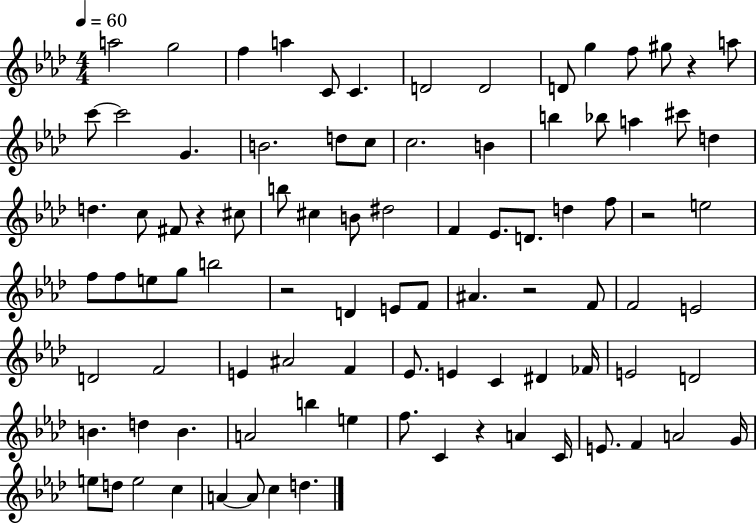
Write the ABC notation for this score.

X:1
T:
M:4/4
L:1/8
Q:1/4=60
K:Ab
=a4 g4 | f2 =a2 C C3 | =D4 =D4 | =D g2 f ^g z2 =a |
c'- c'4 G3 | =B6 =d c | c6 =B2 | =b2 _b =a2 ^c' =d2 |
=d3 c ^F z2 ^c | =b ^c2 =B ^d4 | F2 E3/2 =D3/2 =d2 f | z4 =e4 |
f f =e g =b4 | z4 =D2 =E F | ^A3 z4 F | F4 =E4 |
=D4 F4 | =E2 ^A4 F2 | E3/2 =E2 C2 ^D2 _F/2 | =E4 =D4 |
=B3 =d2 =B3 | =A4 =b2 =e2 | f3/2 C2 z2 =A2 C/2 | =E3/2 F2 =A4 G/2 |
=e =d =e4 c2 | =A2- =A c2 =d3 |]